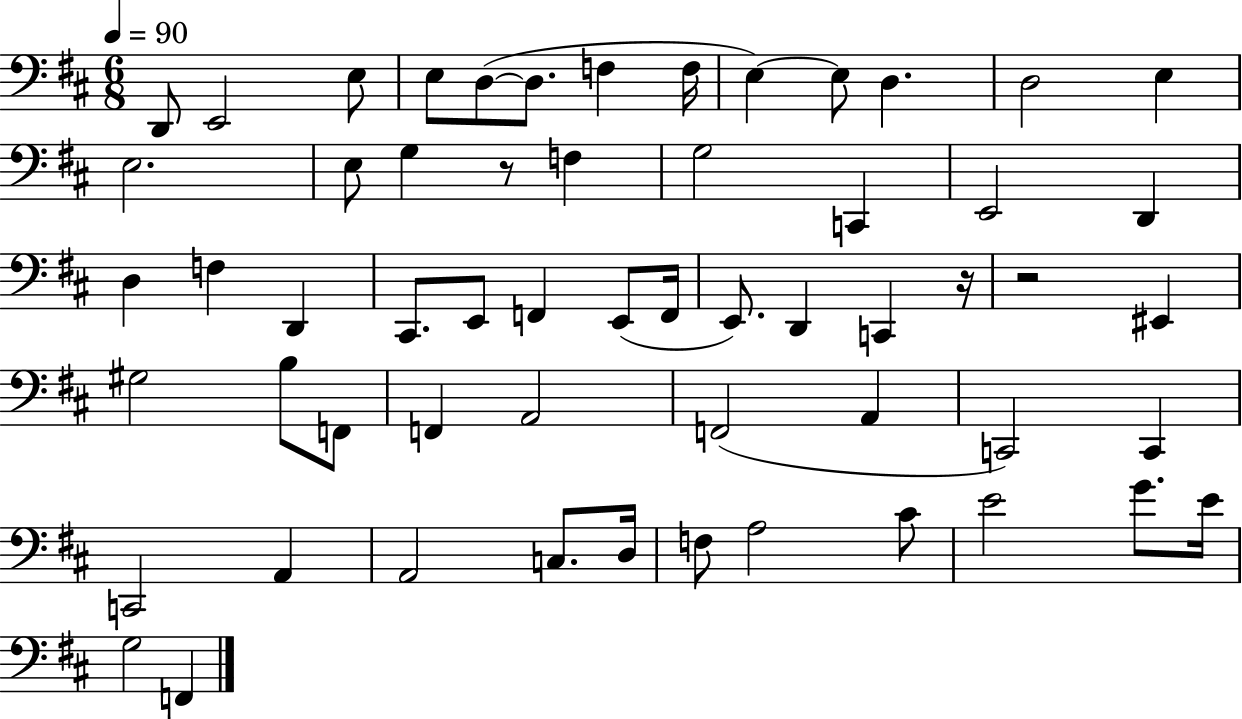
{
  \clef bass
  \numericTimeSignature
  \time 6/8
  \key d \major
  \tempo 4 = 90
  d,8 e,2 e8 | e8 d8~( d8. f4 f16 | e4~) e8 d4. | d2 e4 | \break e2. | e8 g4 r8 f4 | g2 c,4 | e,2 d,4 | \break d4 f4 d,4 | cis,8. e,8 f,4 e,8( f,16 | e,8.) d,4 c,4 r16 | r2 eis,4 | \break gis2 b8 f,8 | f,4 a,2 | f,2( a,4 | c,2) c,4 | \break c,2 a,4 | a,2 c8. d16 | f8 a2 cis'8 | e'2 g'8. e'16 | \break g2 f,4 | \bar "|."
}